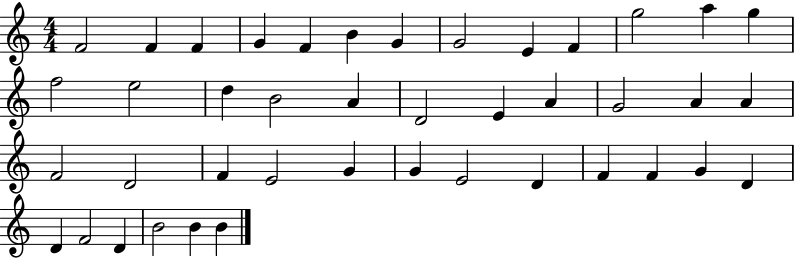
{
  \clef treble
  \numericTimeSignature
  \time 4/4
  \key c \major
  f'2 f'4 f'4 | g'4 f'4 b'4 g'4 | g'2 e'4 f'4 | g''2 a''4 g''4 | \break f''2 e''2 | d''4 b'2 a'4 | d'2 e'4 a'4 | g'2 a'4 a'4 | \break f'2 d'2 | f'4 e'2 g'4 | g'4 e'2 d'4 | f'4 f'4 g'4 d'4 | \break d'4 f'2 d'4 | b'2 b'4 b'4 | \bar "|."
}